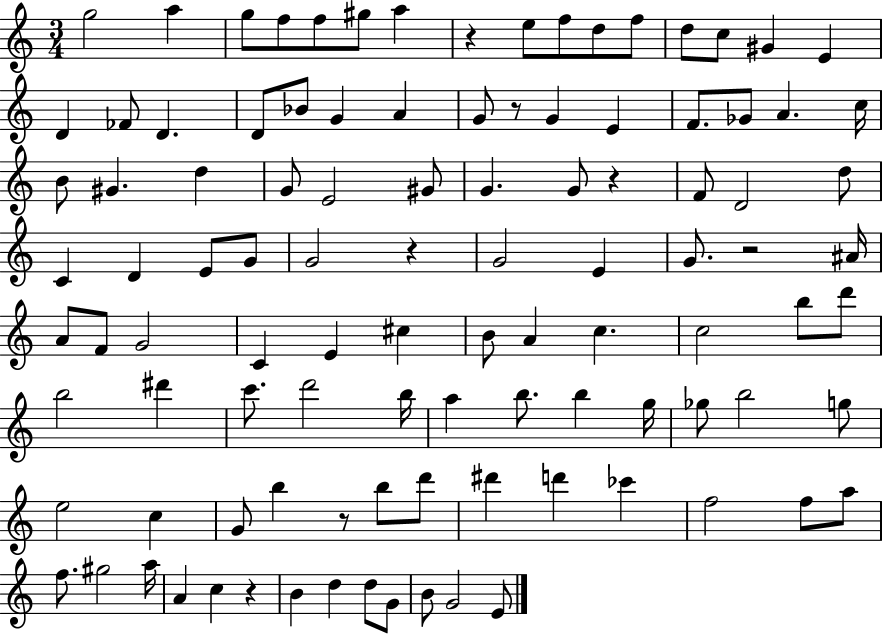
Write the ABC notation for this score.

X:1
T:
M:3/4
L:1/8
K:C
g4 a2 | g f f ^g a2 | z2 e f d f | d c ^G2 E2 |
D2 _F D3 | D _B G2 A2 | G z G2 E2 | F3/2 _G A3 c/2 |
B ^G3 d2 | G E4 ^G | G3 G z2 | F D4 d |
C2 D2 E G | G4 z2 | G4 E2 | G3/2 z4 ^A/2 |
A F G4 | C2 E2 ^c2 | B A2 c3 | c4 b d' |
b4 ^d'2 | c'3/2 d'4 b/2 | a2 b3/2 b2 g/2 | _g b4 =g |
e4 c2 | G b2 z b d' | ^d'2 =d'2 _c'2 | f4 f a |
f3/2 ^g4 a/2 | A2 c2 z2 | B2 d2 d G | B G4 E |]